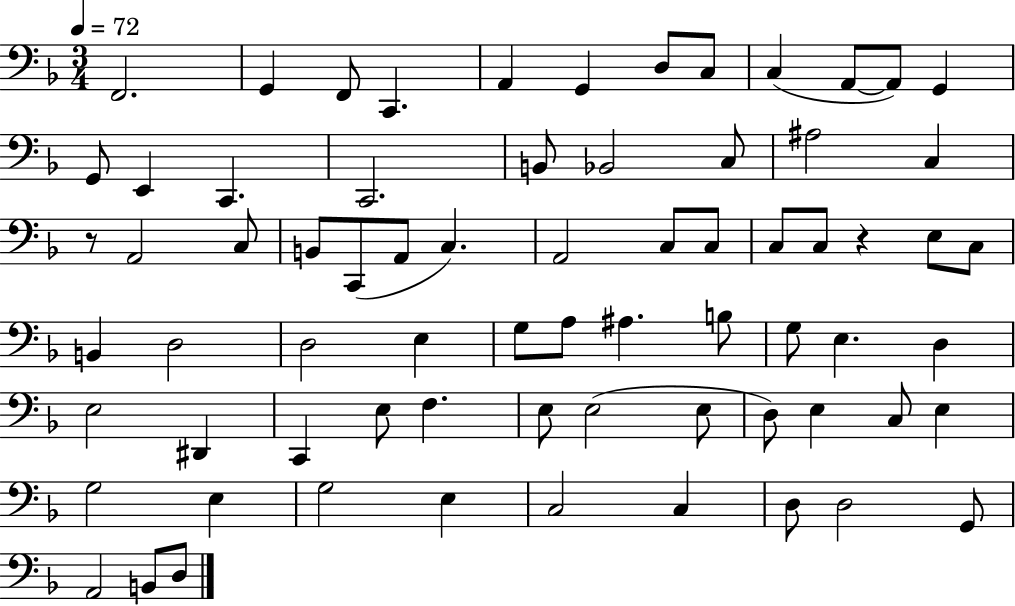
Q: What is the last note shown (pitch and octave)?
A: D3